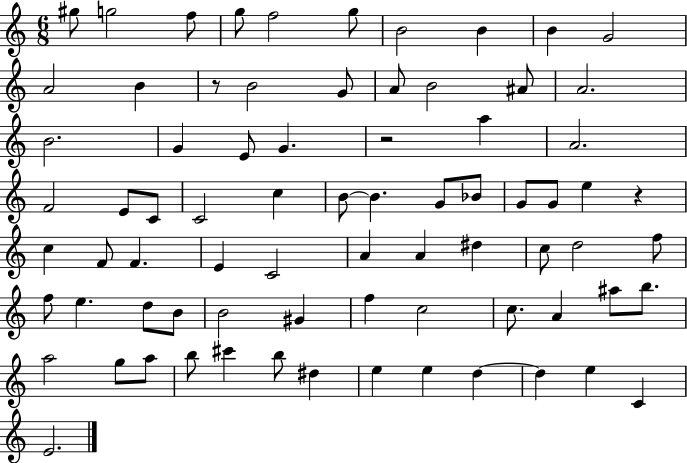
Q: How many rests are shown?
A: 3